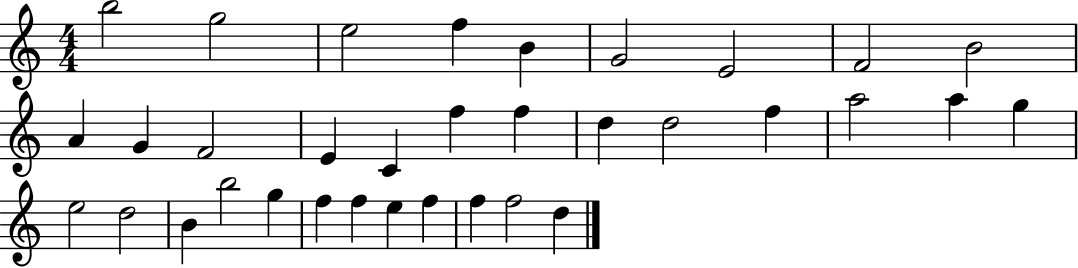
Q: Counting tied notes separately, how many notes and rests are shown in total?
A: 34